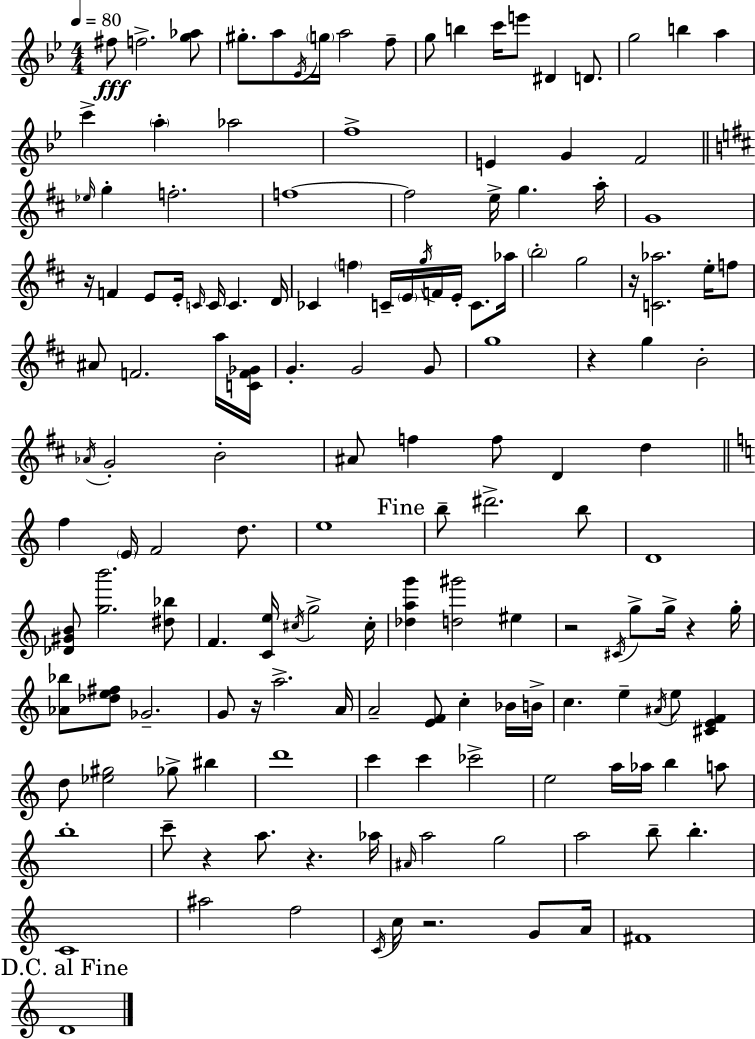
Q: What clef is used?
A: treble